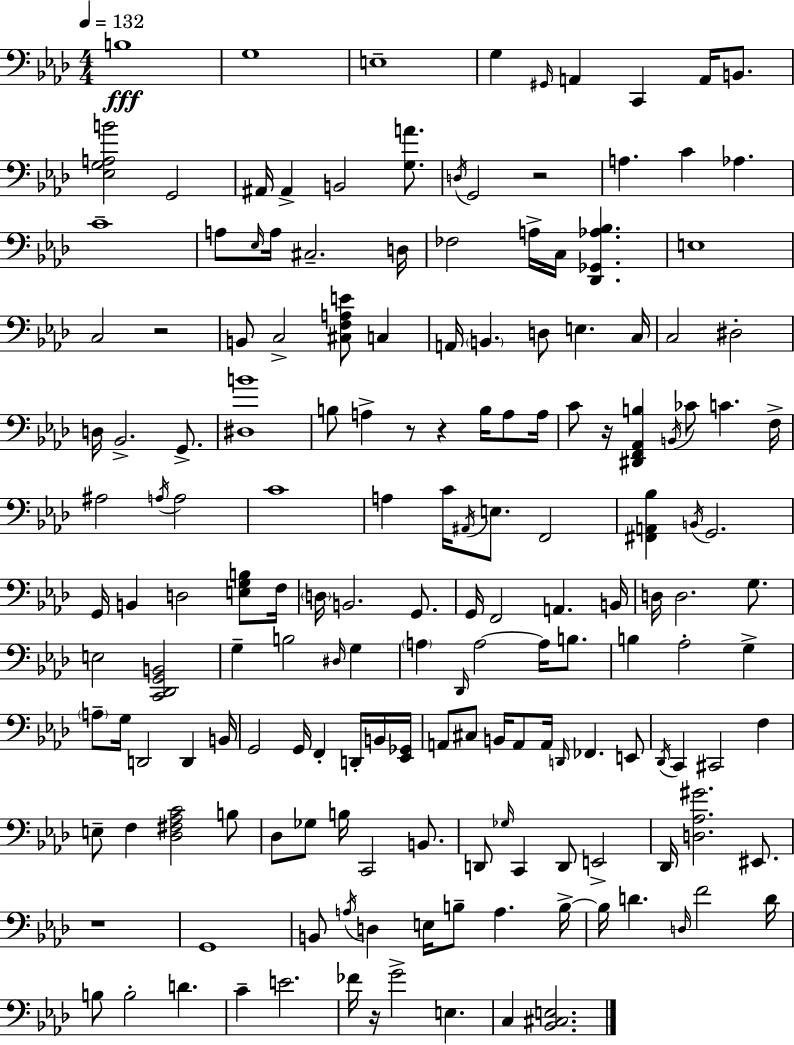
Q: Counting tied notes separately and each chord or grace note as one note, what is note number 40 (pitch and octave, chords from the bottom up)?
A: E3